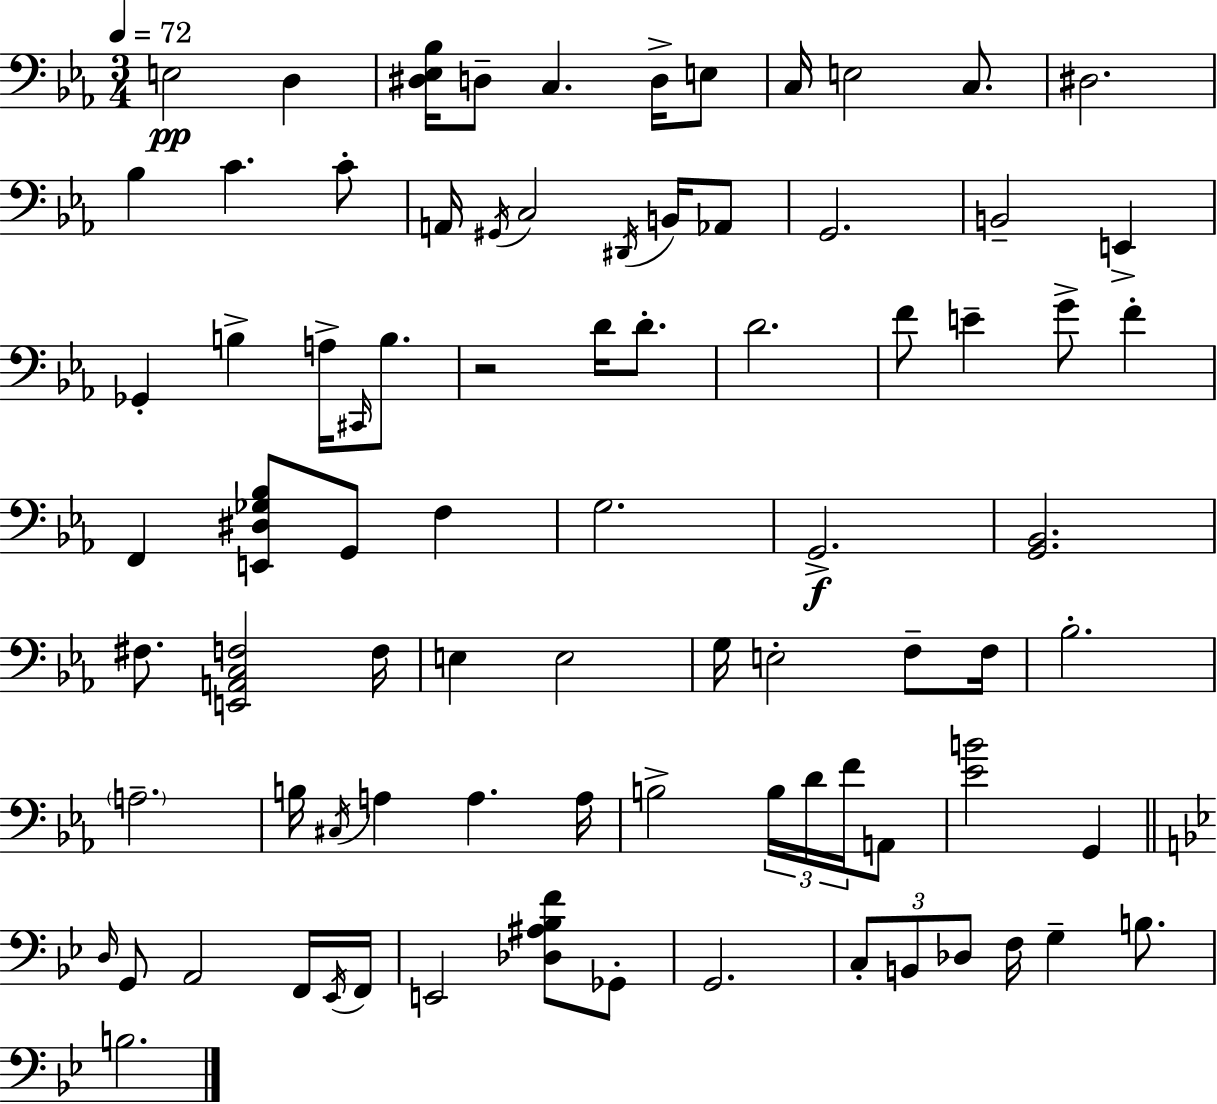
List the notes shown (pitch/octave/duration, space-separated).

E3/h D3/q [D#3,Eb3,Bb3]/s D3/e C3/q. D3/s E3/e C3/s E3/h C3/e. D#3/h. Bb3/q C4/q. C4/e A2/s {G#2/s} C3/h {D#2/s} B2/s Ab2/e G2/h. B2/h E2/q Gb2/q B3/q A3/s {C#2/s} B3/e. R/h D4/s D4/e. D4/h. F4/e E4/q G4/e F4/q F2/q [E2,D#3,Gb3,Bb3]/e G2/e F3/q G3/h. G2/h. [G2,Bb2]/h. F#3/e. [E2,A2,C3,F3]/h F3/s E3/q E3/h G3/s E3/h F3/e F3/s Bb3/h. A3/h. B3/s {C#3/s} A3/q A3/q. A3/s B3/h 3(B3/s D4/s F4/s) A2/e [Eb4,B4]/h G2/q {D3/s} G2/e A2/h F2/s {Eb2/s} F2/s E2/h [Db3,A#3,Bb3,F4]/e Gb2/e G2/h. 3(C3/e B2/e Db3/e) F3/s G3/q B3/e. B3/h.